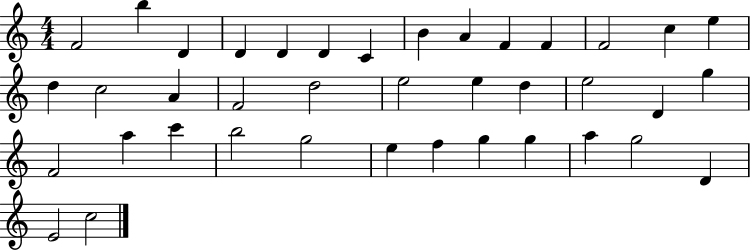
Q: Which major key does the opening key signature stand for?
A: C major